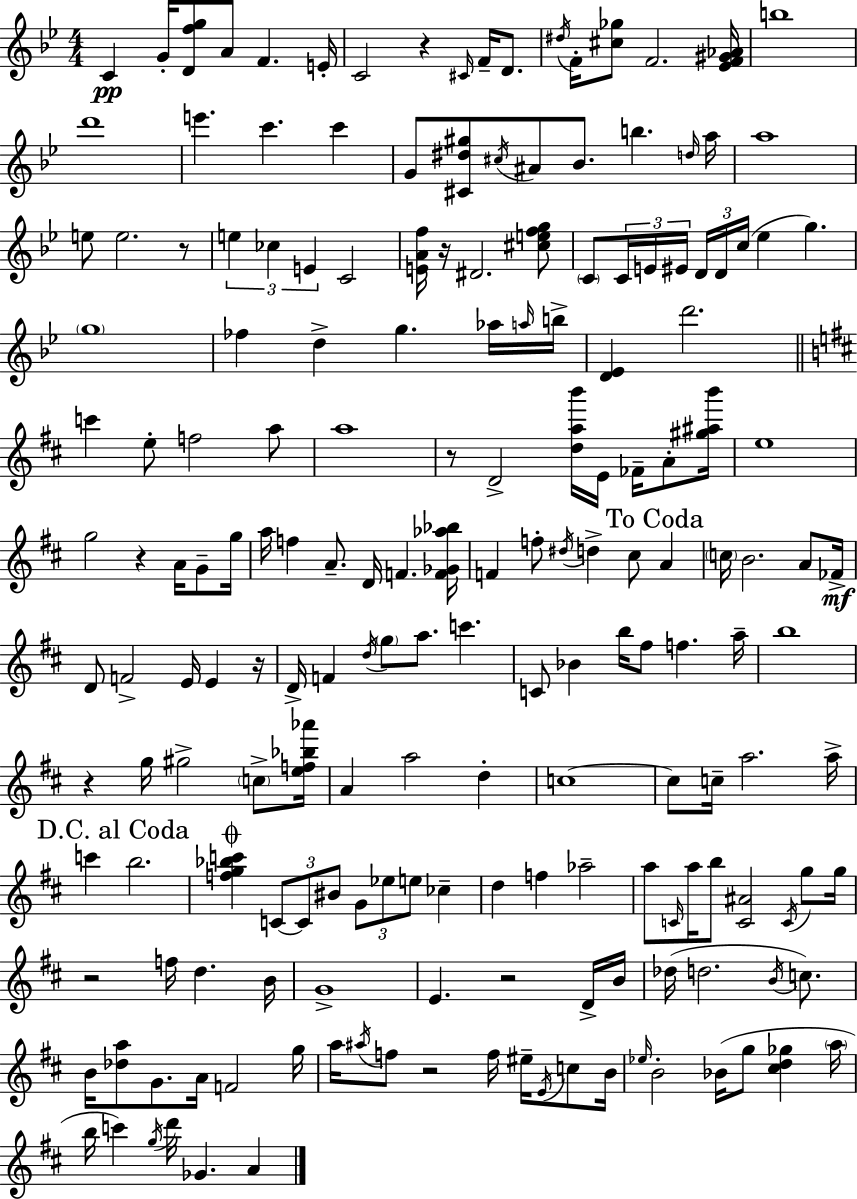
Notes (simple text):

C4/q G4/s [D4,F5,G5]/e A4/e F4/q. E4/s C4/h R/q {C#4/s} F4/s D4/e. {D#5/s} F4/s [C#5,Gb5]/e F4/h. [Eb4,F4,G#4,Ab4]/s B5/w D6/w E6/q. C6/q. C6/q G4/e [C#4,D#5,G#5]/e {C#5/s} A#4/e Bb4/e. B5/q. {D5/s} A5/s A5/w E5/e E5/h. R/e 3(E5/q Cb5/q E4/q) C4/h [E4,A4,F5]/s R/s D#4/h. [C#5,E5,F5,G5]/e C4/e 3(C4/s E4/s E#4/s) 3(D4/s D4/s C5/s) Eb5/q G5/q. G5/w Fb5/q D5/q G5/q. Ab5/s {A5/s} B5/s [D4,Eb4]/q D6/h. C6/q E5/e F5/h A5/e A5/w R/e D4/h [D5,A5,B6]/s E4/s Fb4/s A4/e [G#5,A#5,B6]/s E5/w G5/h R/q A4/s G4/e G5/s A5/s F5/q A4/e. D4/s F4/q. [F4,Gb4,Ab5,Bb5]/s F4/q F5/e {D#5/s} D5/q C#5/e A4/q C5/s B4/h. A4/e Fb4/s D4/e F4/h E4/s E4/q R/s D4/s F4/q {D5/s} G5/e A5/e. C6/q. C4/e Bb4/q B5/s F#5/e F5/q. A5/s B5/w R/q G5/s G#5/h C5/e [E5,F5,Bb5,Ab6]/s A4/q A5/h D5/q C5/w C5/e C5/s A5/h. A5/s C6/q B5/h. [F5,G5,Bb5,C6]/q 3(C4/e C4/e B#4/e) 3(G4/e Eb5/e E5/e) Cb5/q D5/q F5/q Ab5/h A5/e {C4/s} A5/s B5/e [C4,A#4]/h {C4/s} G5/e G5/s R/h F5/s D5/q. B4/s G4/w E4/q. R/h D4/s B4/s Db5/s D5/h. {B4/s} C5/e. B4/s [Db5,A5]/e G4/e. A4/s F4/h G5/s A5/s {A#5/s} F5/e R/h F5/s E#5/s {E4/s} C5/e B4/s {Eb5/s} B4/h Bb4/s G5/e [C#5,D5,Gb5]/q A5/s B5/s C6/q {G5/s} D6/s Gb4/q. A4/q